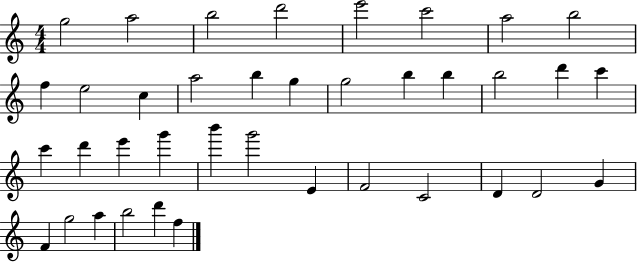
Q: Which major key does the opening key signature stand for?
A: C major